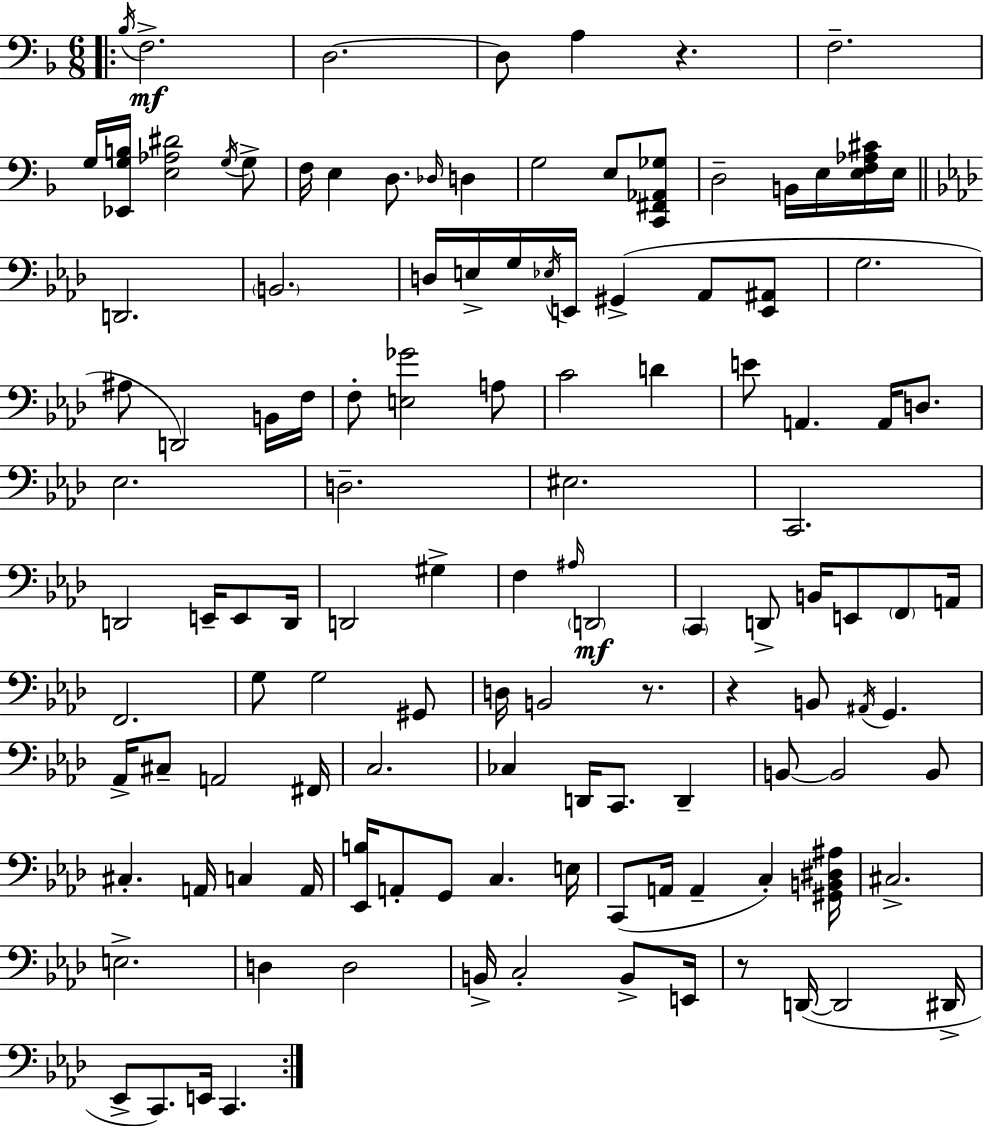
X:1
T:
M:6/8
L:1/8
K:Dm clef=bass
|: {/B,/2} !mf!!accent!F,6 | D,6- | D, A,2 z3 | !tenuto!F,6 |
G,/2 [_E,,G,=B,]/2 [=E,_A,^D]4 {/G,/2} !accent!G, | F,/2 E,2 D,3/2 {_D,/2} =D,2 | G,4 E, [C,,^F,,_A,,_G,] | !tenuto!D,4 =B,,/2 E,/2 [E,F,_A,^C]/2 E,/2 ||
K:Ab clef=bass
=D,,6 | =B,,6 | =D,/2 !accent!=E,/2 G,/2 {/_E,/2} =E,,/2 (!accent!^G,,2 A,, [=E,,^A,,] | G,6 |
^A, =D,,4) =B,,/2 F,/2 | .F, [=E,_G]4 =A, | C4 =D2 | =E =A,,3 =A,,/2 =D,3/2 |
E,6 | !tenuto!=D,6 | ^E,6 | C,,6 |
=D,,4 !tenuto!=E,,/2 =E,, =D,,/2 | =D,,4 !accent!^G,2 | F,2 {^A,/2} !mf!=D,,4 | C,,2 !accent!=D,, =B,,/2 =E,, F,, =A,,/2 |
F,,6 | G, G,4 ^G,, | =D,/2 =B,,4 z3/2 | z2 =B,, {/^A,,/2} G,,3 |
!accent!A,,/2 !tenuto!^C, =A,,4 ^F,,/2 | C,6 | _C,2 =D,,/2 =C,,3/2 !tenuto!=D,,2 | =B,,- =B,,4 =B,, |
.^C,3 =A,,/2 =C,2 =A,,/2 | [E,,=B,]/2 .=A,, G,, C,3 =E,/2 | (C,, =A,,/2 !tenuto!=A,,2 .C,2) [^G,,=B,,^D,^A,]/2 | !accent!^C,6 |
!accent!=E,6 | =D,2 =D,4 | !accent!=B,,/2 .C,4 !accent!=B,, =E,,/2 | z (=D,,/2- =D,,4 !accent!^D,,/2 |
!accent!E,, C,,3/2) =E,,/2 C,,3 :|